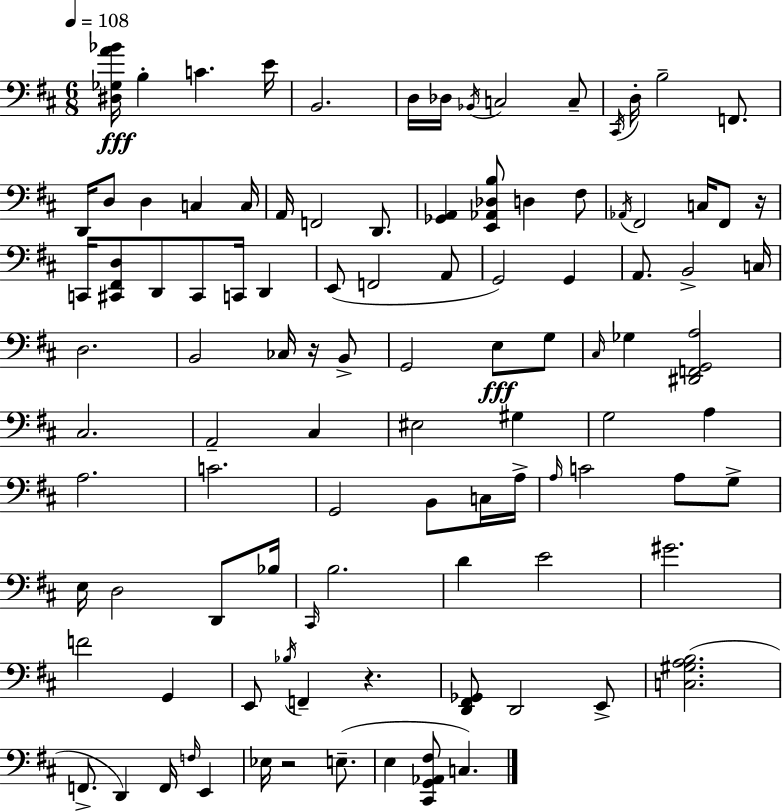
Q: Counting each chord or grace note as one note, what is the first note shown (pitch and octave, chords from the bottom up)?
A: [D#3,Gb3,A4,Bb4]